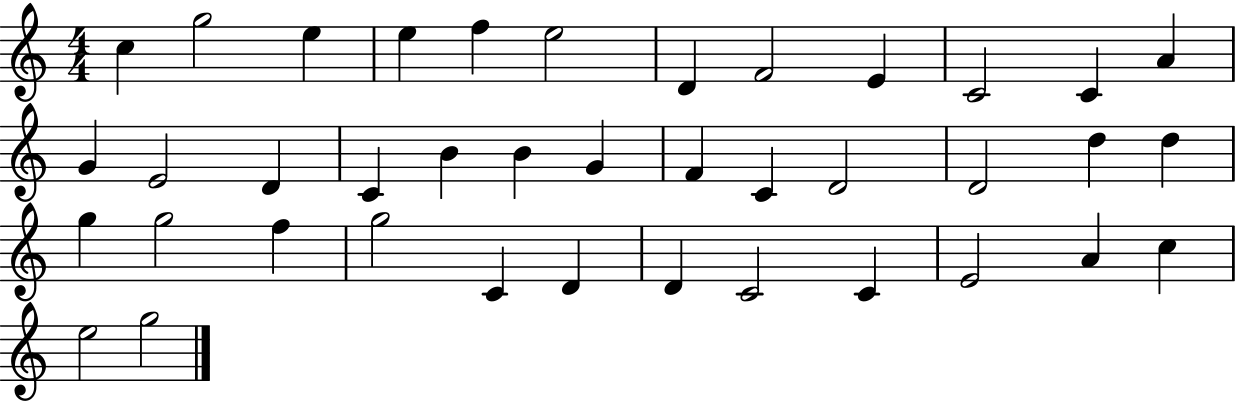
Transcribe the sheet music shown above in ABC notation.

X:1
T:
M:4/4
L:1/8
K:C
c2 g4 e2 | e2 f2 e4 | D2 F4 E2 | C4 C2 A2 |
G2 E4 D2 | C2 B2 B2 G2 | F2 C2 D4 | D4 d2 d2 |
g2 g4 f2 | g4 C2 D2 | D2 C4 C2 | E4 A2 c2 |
e4 g4 |]